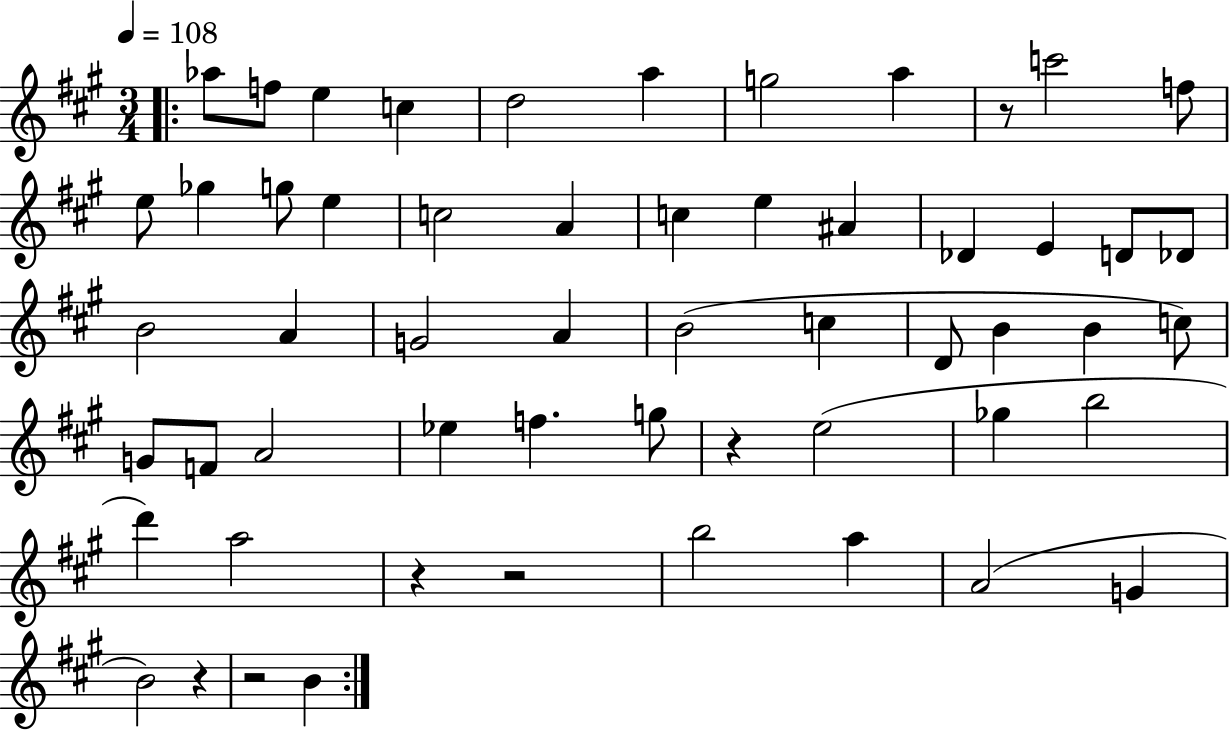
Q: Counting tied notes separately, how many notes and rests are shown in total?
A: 56